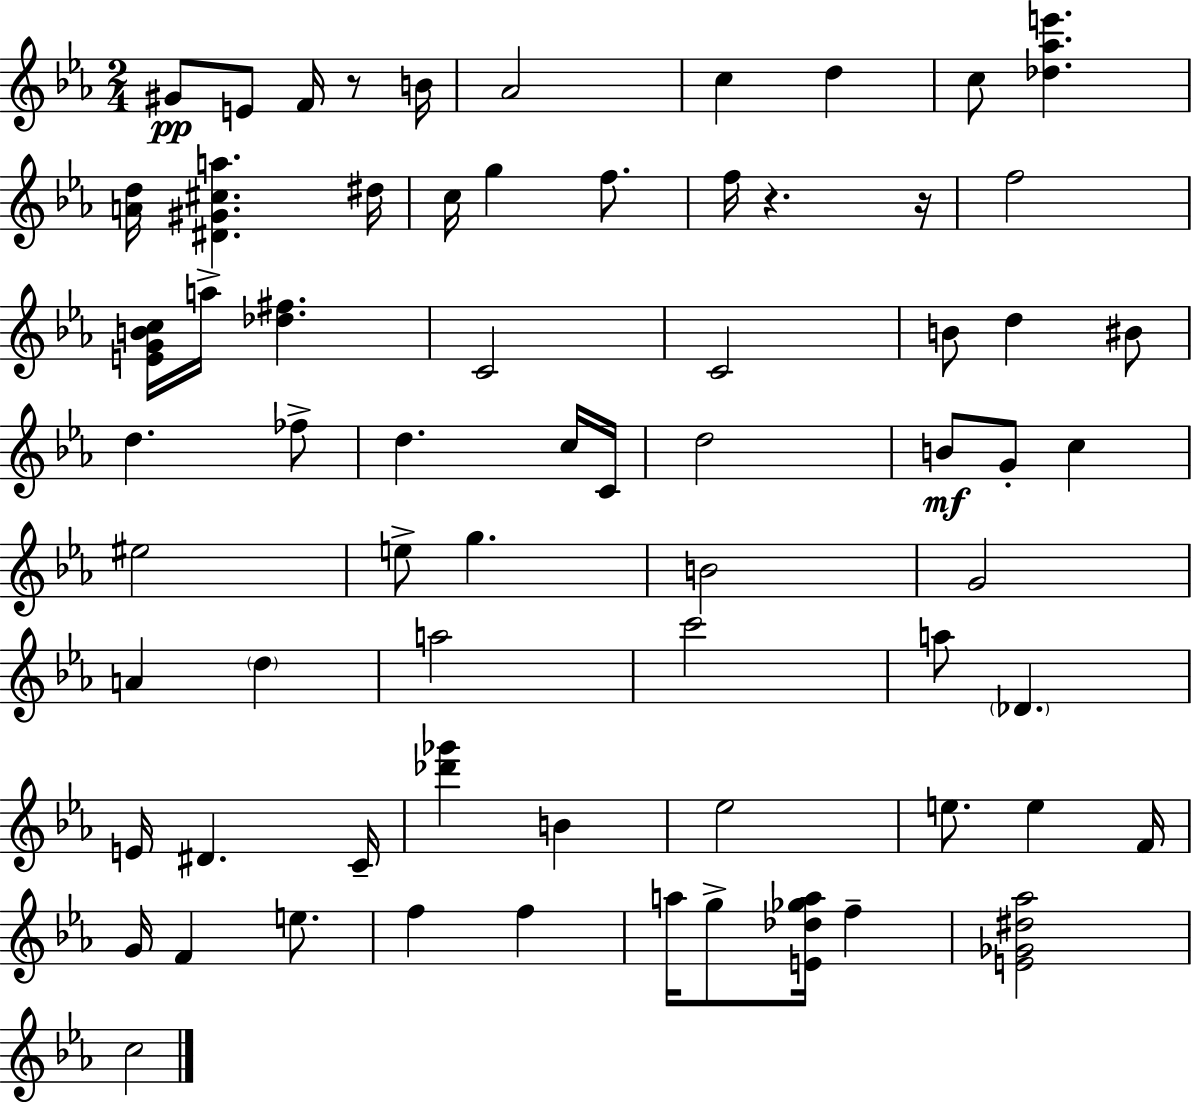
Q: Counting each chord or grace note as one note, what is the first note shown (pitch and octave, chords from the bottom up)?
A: G#4